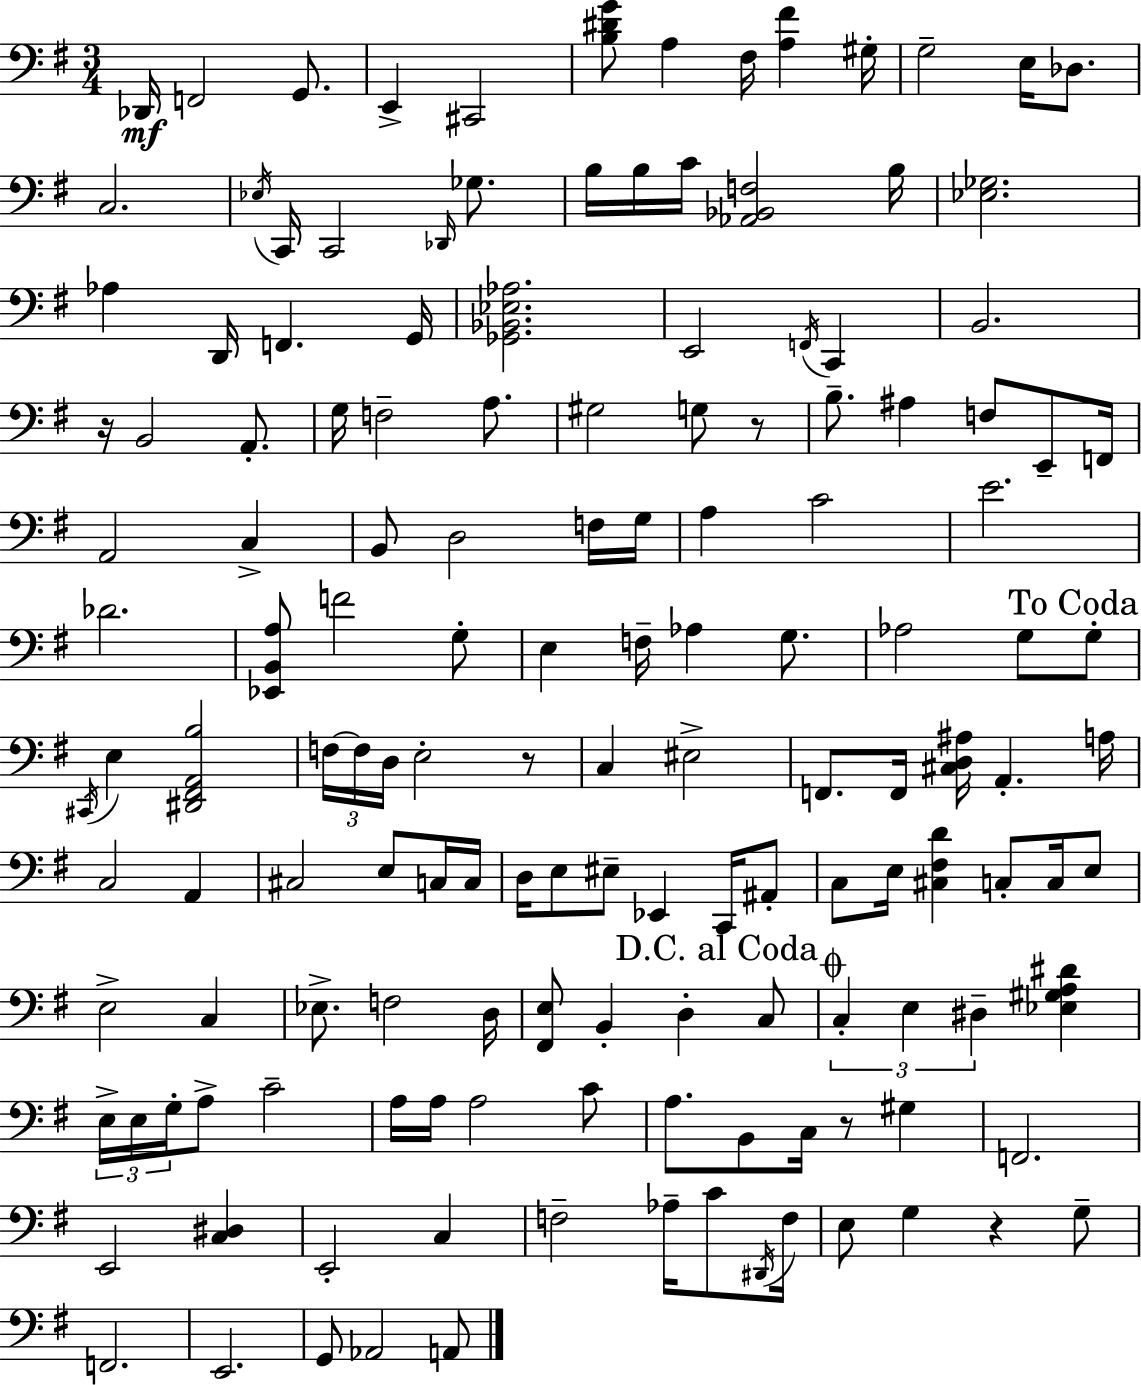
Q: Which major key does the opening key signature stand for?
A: G major